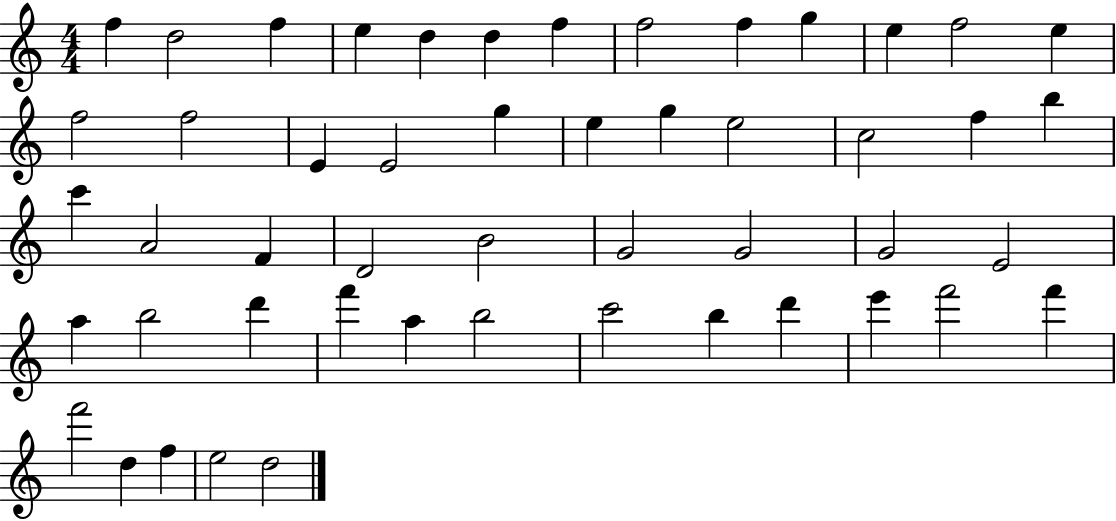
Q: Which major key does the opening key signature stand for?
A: C major